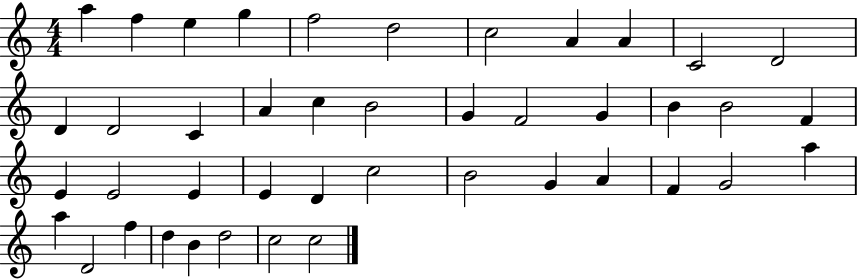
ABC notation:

X:1
T:
M:4/4
L:1/8
K:C
a2 f2 e2 g2 | f4 d4 | c4 A2 A2 | C4 D4 |
D2 D4 C2 | A2 c2 B4 | G2 F4 G2 | B2 B4 F2 |
E2 E4 E2 | E2 D2 c4 | B4 G2 A2 | F2 G4 a2 |
a2 D4 f2 | d2 B2 d4 | c4 c4 |]